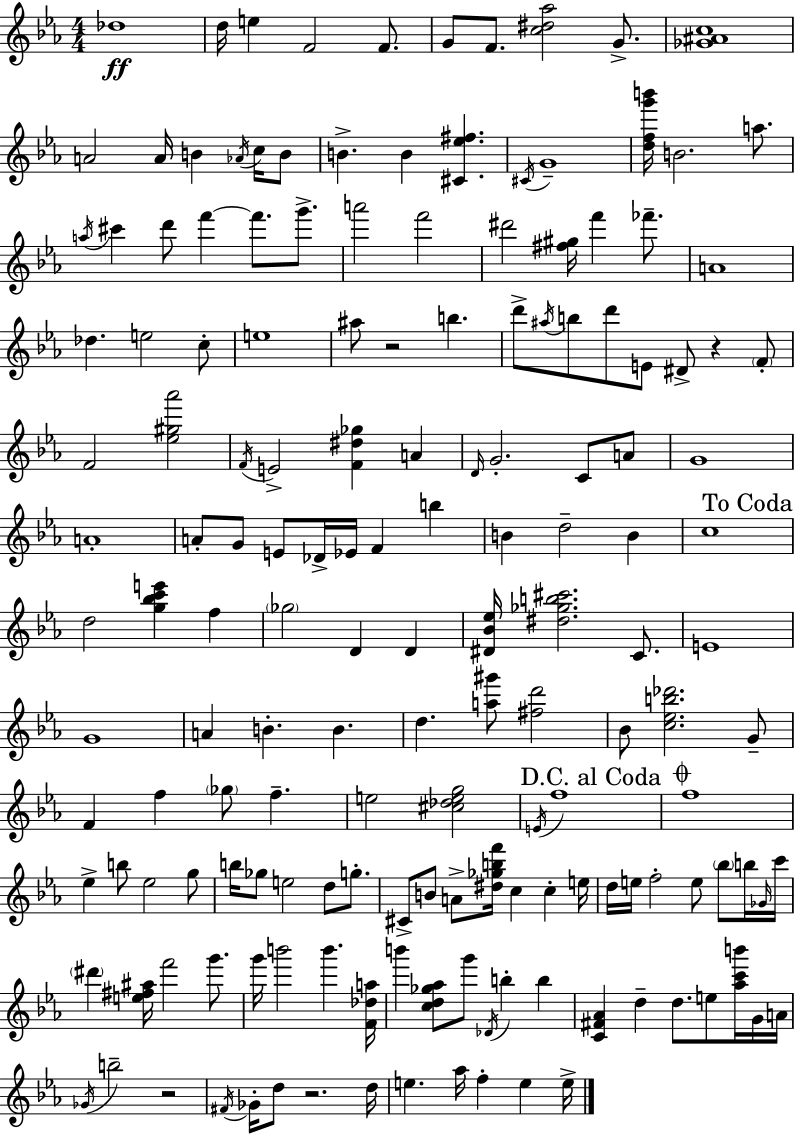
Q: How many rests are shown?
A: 4